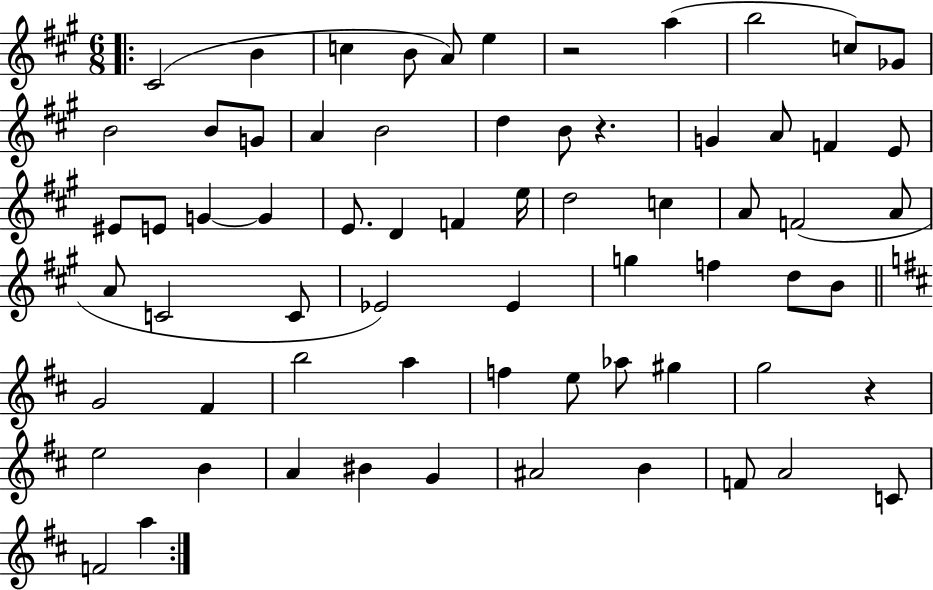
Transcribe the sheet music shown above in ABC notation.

X:1
T:
M:6/8
L:1/8
K:A
|: (C4 B2 | =c2 B A) e2 | z4 (a2 | b4 =c) _G |
B4 B =G | A2 B4 | d2 B z3 | =G2 A =F2 E |
^E =E =G2- =G2 | E3/2 D2 =F2 e/2 | d4 =c2 | A (=F4 A |
A =C4 =C | _E4) _E2 | =g2 =f2 d B ||
K:D
G4 F2 | b4 a2 | =f2 e _a ^g2 | g4 z2 |
e4 B2 | A2 ^B2 G2 | ^A4 B2 | =F A4 =C |
=F4 a2 :|